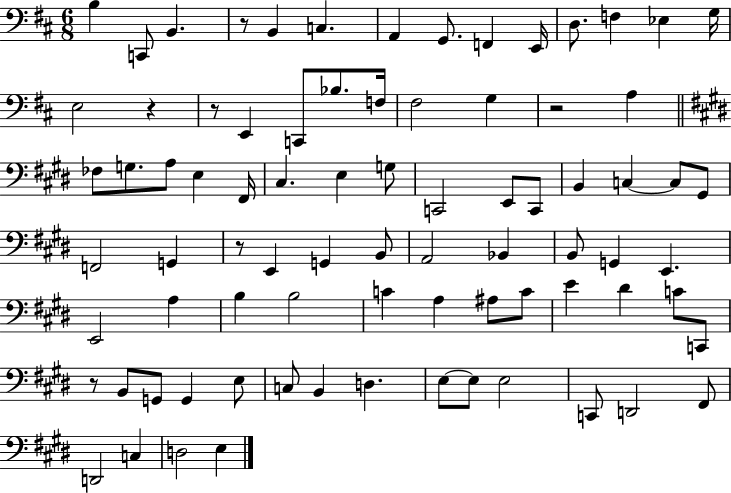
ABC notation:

X:1
T:
M:6/8
L:1/8
K:D clef=bass
B,2 =C,, B,,3 | z B,,2 =C,3 | A,,2 G,,3/2 =F,,2 E,,/2 | D,3/2 =F,2 _E,2 G,/2 |
E,4 z2 | z E,,2 =C,, _B,3/2 =F,/2 | F,4 G,2 | z4 A,2 ||
K:E clef=bass
_F, =G,3/2 A, E,2 ^F,,/2 | C,3 E,2 =G, | =C,,4 E,, =C,, | B,,2 =C,2- =C, G,, |
=F,,4 =G,,2 | z E,,2 =G,,2 B,, | A,,4 _B,,2 | B,, =G,,2 E,,3 |
E,,4 A,2 | B,2 B,4 | =C2 A,2 ^A, =C | E2 D2 =C =C,, |
z B,, =G,, =G,,2 E, | =C, B,,2 =D,3 | E,- E, E,4 | =C,, =D,,4 F,, |
=D,,4 =C,2 | =D,4 E,2 |]